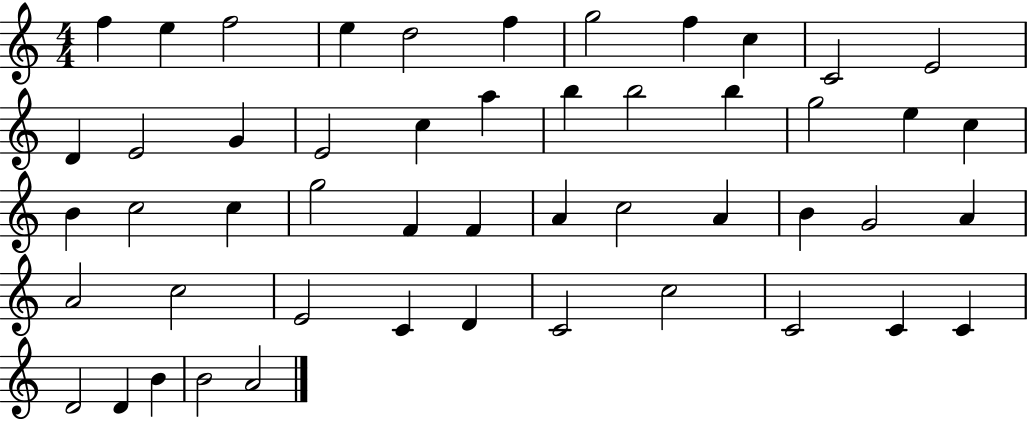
F5/q E5/q F5/h E5/q D5/h F5/q G5/h F5/q C5/q C4/h E4/h D4/q E4/h G4/q E4/h C5/q A5/q B5/q B5/h B5/q G5/h E5/q C5/q B4/q C5/h C5/q G5/h F4/q F4/q A4/q C5/h A4/q B4/q G4/h A4/q A4/h C5/h E4/h C4/q D4/q C4/h C5/h C4/h C4/q C4/q D4/h D4/q B4/q B4/h A4/h